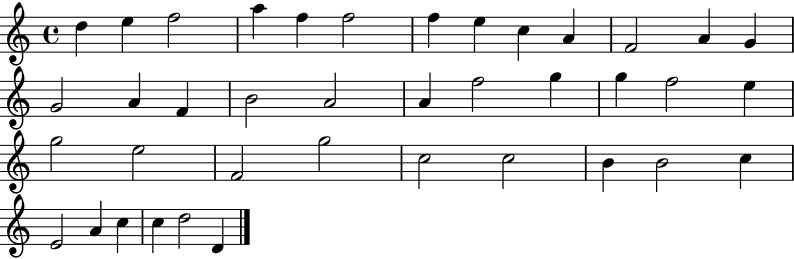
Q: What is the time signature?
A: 4/4